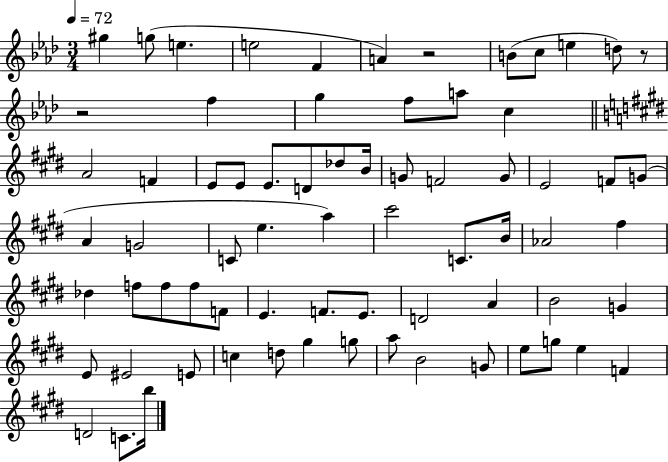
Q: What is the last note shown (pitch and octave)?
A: B5